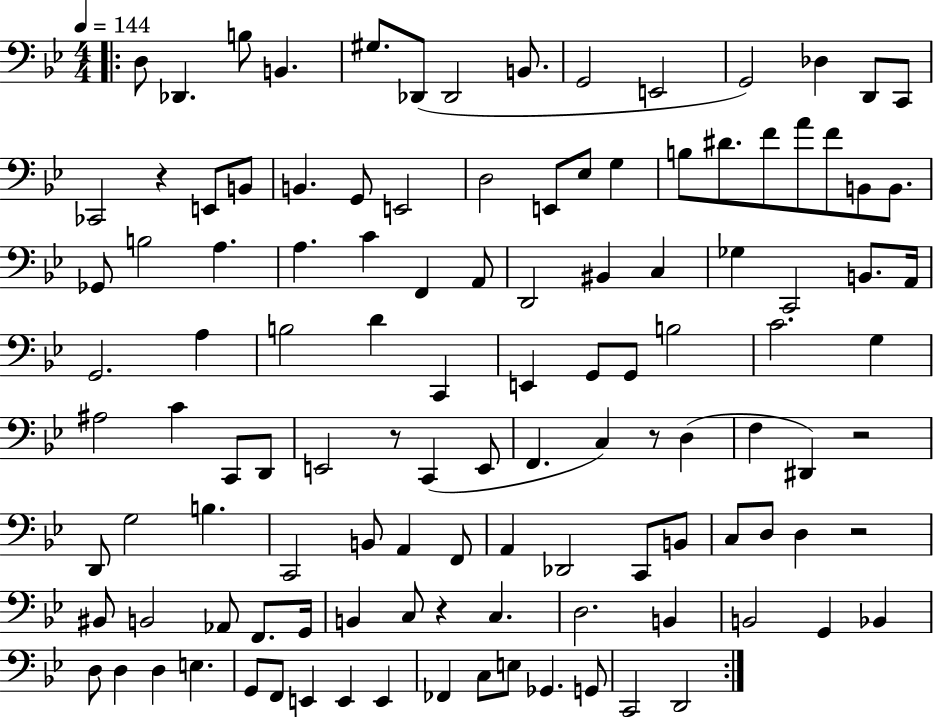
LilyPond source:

{
  \clef bass
  \numericTimeSignature
  \time 4/4
  \key bes \major
  \tempo 4 = 144
  \repeat volta 2 { \bar ".|:" d8 des,4. b8 b,4. | gis8. des,8( des,2 b,8. | g,2 e,2 | g,2) des4 d,8 c,8 | \break ces,2 r4 e,8 b,8 | b,4. g,8 e,2 | d2 e,8 ees8 g4 | b8 dis'8. f'8 a'8 f'8 b,8 b,8. | \break ges,8 b2 a4. | a4. c'4 f,4 a,8 | d,2 bis,4 c4 | ges4 c,2 b,8. a,16 | \break g,2. a4 | b2 d'4 c,4 | e,4 g,8 g,8 b2 | c'2. g4 | \break ais2 c'4 c,8 d,8 | e,2 r8 c,4( e,8 | f,4. c4) r8 d4( | f4 dis,4) r2 | \break d,8 g2 b4. | c,2 b,8 a,4 f,8 | a,4 des,2 c,8 b,8 | c8 d8 d4 r2 | \break bis,8 b,2 aes,8 f,8. g,16 | b,4 c8 r4 c4. | d2. b,4 | b,2 g,4 bes,4 | \break d8 d4 d4 e4. | g,8 f,8 e,4 e,4 e,4 | fes,4 c8 e8 ges,4. g,8 | c,2 d,2 | \break }
}